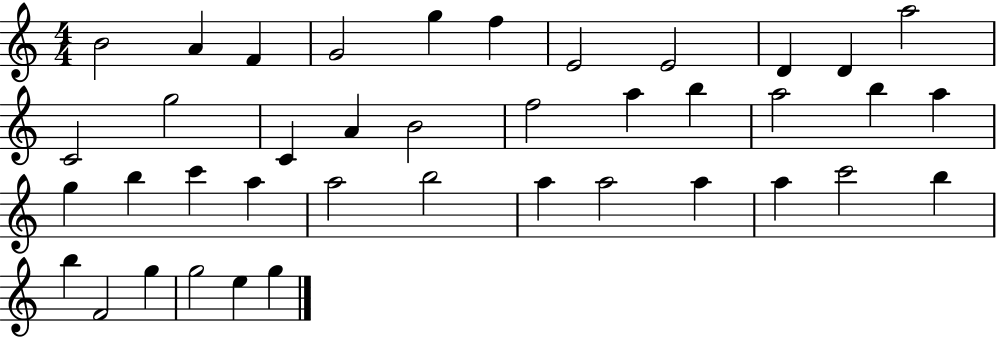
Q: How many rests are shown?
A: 0